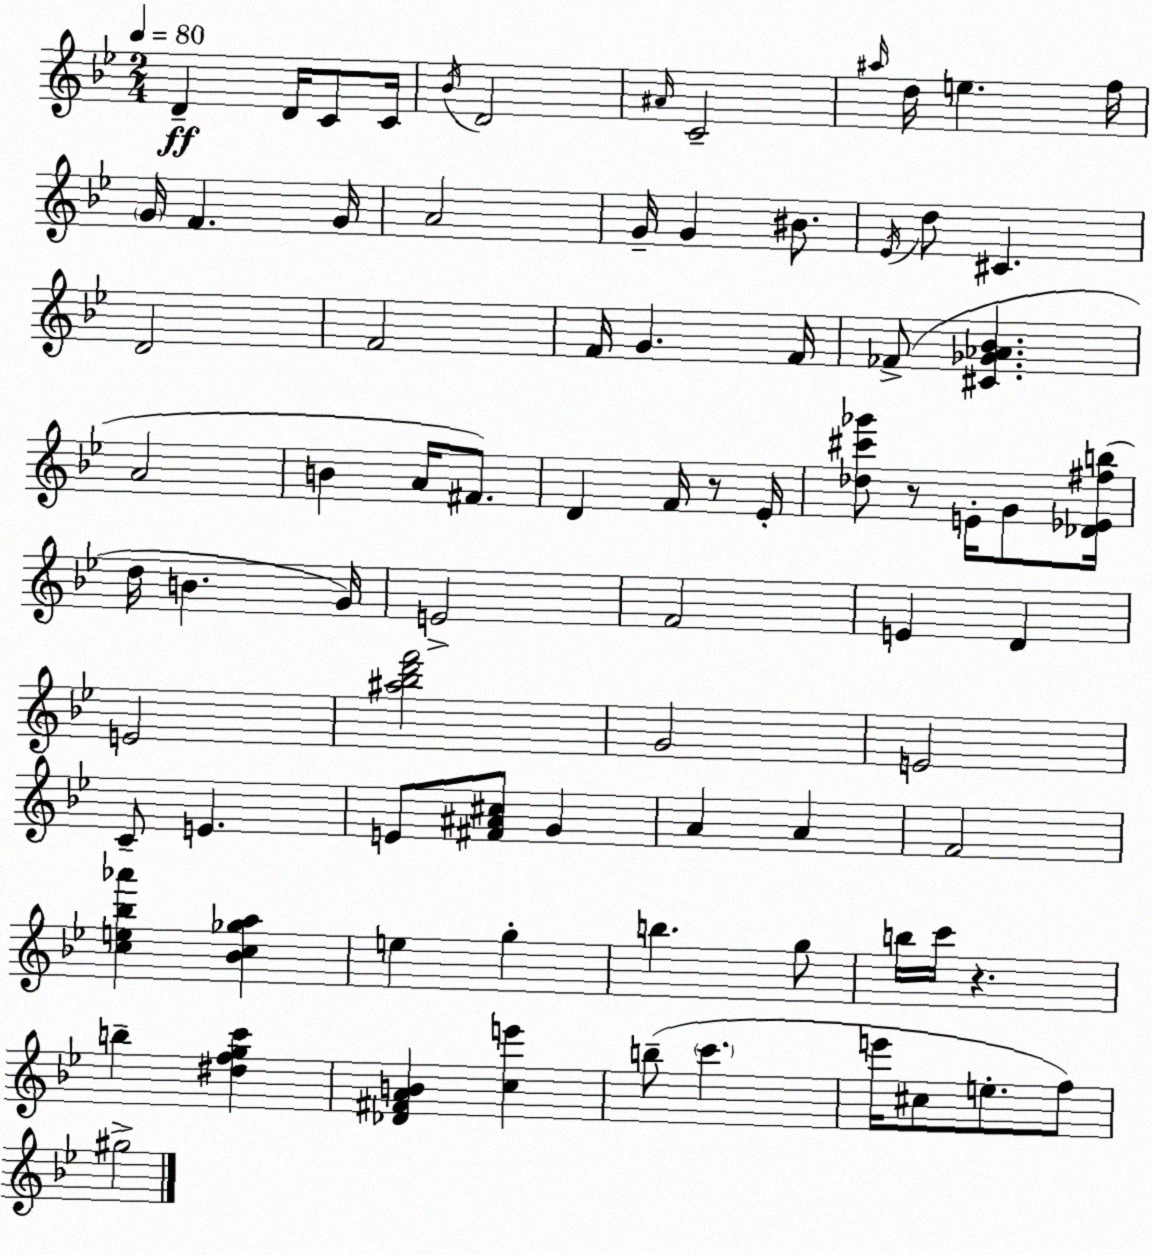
X:1
T:
M:2/4
L:1/8
Q:1/4=80
K:Gm
!ff!!tenuto!D2 D/2 C C/2 | {/B/2} D4 | {^A/2} !tenuto!C4 | {^a/2} d/2 =e3 f/2 |
G/2 F3 G/2 | A4 | !tenuto!G/2 G2 ^B3/2 | {/E/2} d ^C3 |
D4 | F4 | F/2 G3 F/2 | (!accent!_F [^C_G_AB]3 |
A4 | =B2 A/2 ^F3/2) | D2 F/2 z .E/2 | [_d^c'_g'] z .=E/2 =G ([_D_E^f=b]/2 |
d/2 =B3 G/2) | !accent!=E4 | F4 | =E2 D2 |
=E4 | [^abd'f']4 | G4 | =E4 |
!tenuto!C =E3 | =E [^F^A^c] G2 | A2 A2 | F4 |
[c=eb_a']2 [Bc_g=a]2 | =e2 .g2 | =b3 g | =b/2 c'/2 z3 |
!tenuto!=b2 [^dfgc']2 | [_D^FA=B]2 [c=e']2 | (!tenuto!=b c'3 | =e'/2 ^c .=e3/2 f) |
!accent!^g4 |]